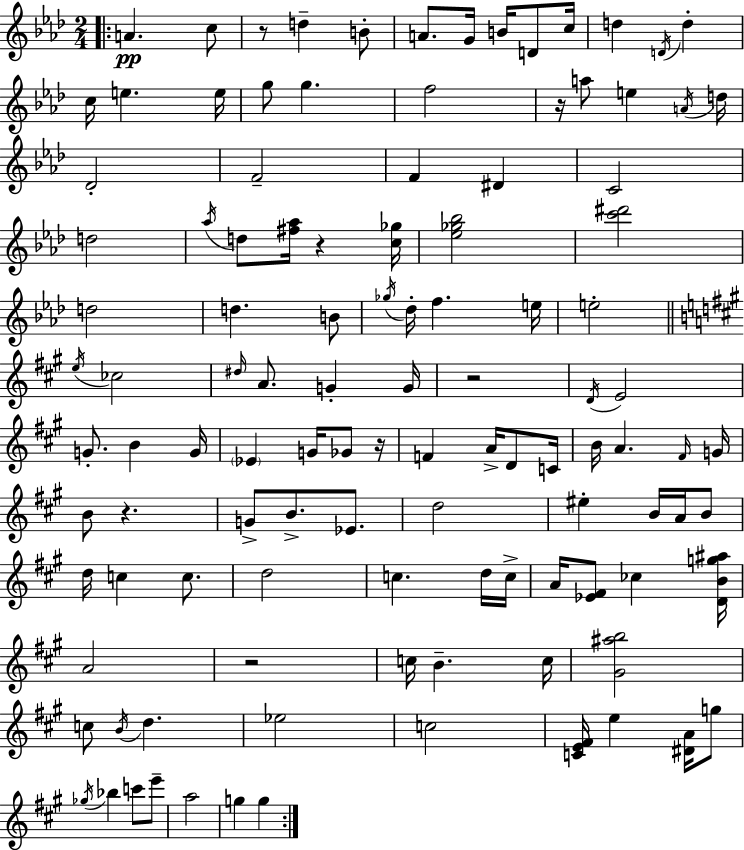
{
  \clef treble
  \numericTimeSignature
  \time 2/4
  \key aes \major
  \repeat volta 2 { \bar ".|:" a'4.\pp c''8 | r8 d''4-- b'8-. | a'8. g'16 b'16 d'8 c''16 | d''4 \acciaccatura { d'16 } d''4-. | \break c''16 e''4. e''16 | g''8 g''4. | f''2 | r16 a''8 e''4 \acciaccatura { a'16 } d''16 | \break des'2-. | f'2-- | f'4 dis'4 | c'2 | \break d''2 | \acciaccatura { aes''16 } d''8 <fis'' aes''>16 r4 <c'' ges''>16 | <ees'' ges'' bes''>2 | <c''' dis'''>2 | \break d''2 | d''4. b'8 | \acciaccatura { ges''16 } des''16-. f''4. e''16 | e''2-. | \break \bar "||" \break \key a \major \acciaccatura { e''16 } ces''2 | \grace { dis''16 } a'8. g'4-. g'16 | r2 | \acciaccatura { d'16 } e'2 | \break g'8.-. b'4 g'16 | \parenthesize ees'4 g'16 ges'8 r16 | f'4 a'16-> d'8 c'16 | b'16 a'4. \grace { fis'16 } g'16 | \break b'8 r4. | g'8-> b'8.-> ees'8. | d''2 | eis''4-. b'16 a'16 b'8 | \break d''16 c''4 c''8. | d''2 | c''4. d''16 c''16-> | a'16 <ees' fis'>8 ces''4 <d' b' g'' ais''>16 | \break a'2 | r2 | c''16 b'4.-- c''16 | <gis' ais'' b''>2 | \break c''8 \acciaccatura { b'16 } d''4. | ees''2 | c''2 | <c' e' fis'>16 e''4 <dis' a'>16 g''8 | \break \acciaccatura { ges''16 } bes''4 c'''8 e'''8-- | a''2 | g''4 g''4 | }
}